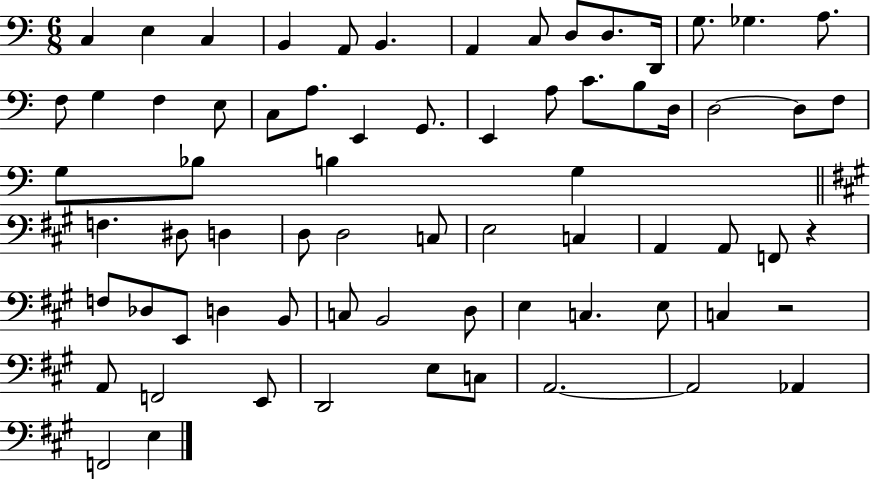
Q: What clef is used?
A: bass